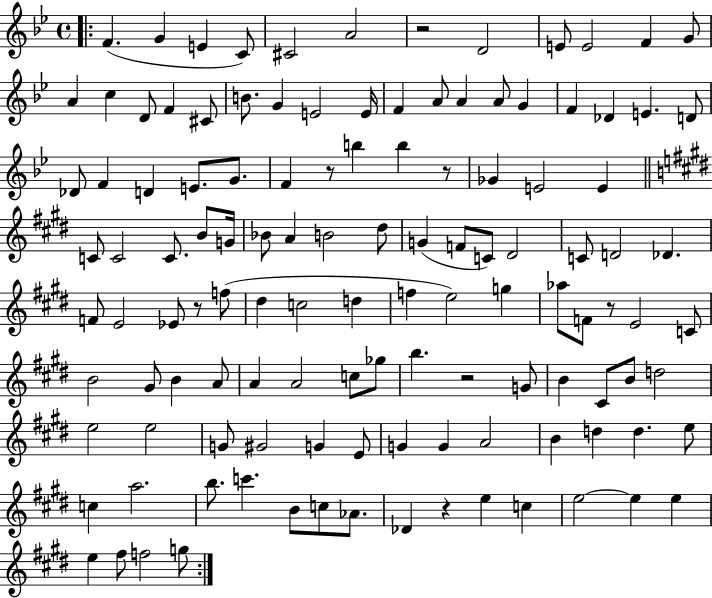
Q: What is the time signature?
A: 4/4